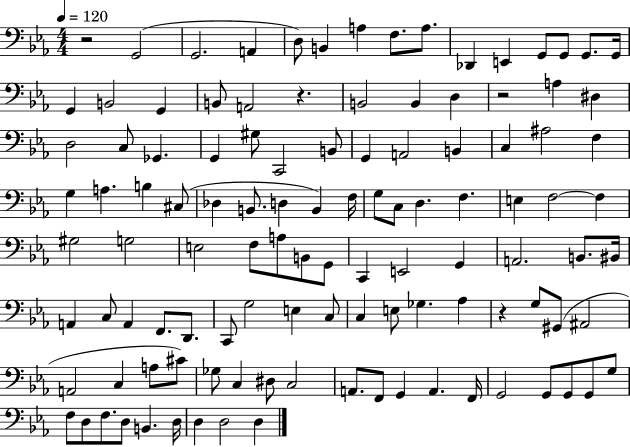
{
  \clef bass
  \numericTimeSignature
  \time 4/4
  \key ees \major
  \tempo 4 = 120
  r2 g,2( | g,2. a,4 | d8) b,4 a4 f8. a8. | des,4 e,4 g,8 g,8 g,8. g,16 | \break g,4 b,2 g,4 | b,8 a,2 r4. | b,2 b,4 d4 | r2 a4 dis4 | \break d2 c8 ges,4. | g,4 gis8 c,2 b,8 | g,4 a,2 b,4 | c4 ais2 f4 | \break g4 a4. b4 cis8( | des4 b,8. d4 b,4) f16 | g8 c8 d4. f4. | e4 f2~ f4 | \break gis2 g2 | e2 f8 a8 b,8 g,8 | c,4 e,2 g,4 | a,2. b,8. bis,16 | \break a,4 c8 a,4 f,8. d,8. | c,8 g2 e4 c8 | c4 e8 ges4. aes4 | r4 g8 gis,8( ais,2 | \break a,2 c4 a8 cis'8) | ges8 c4 dis8 c2 | a,8. f,8 g,4 a,4. f,16 | g,2 g,8 g,8 g,8 g8 | \break f8 d8 f8. d8 b,4. d16 | d4 d2 d4 | \bar "|."
}